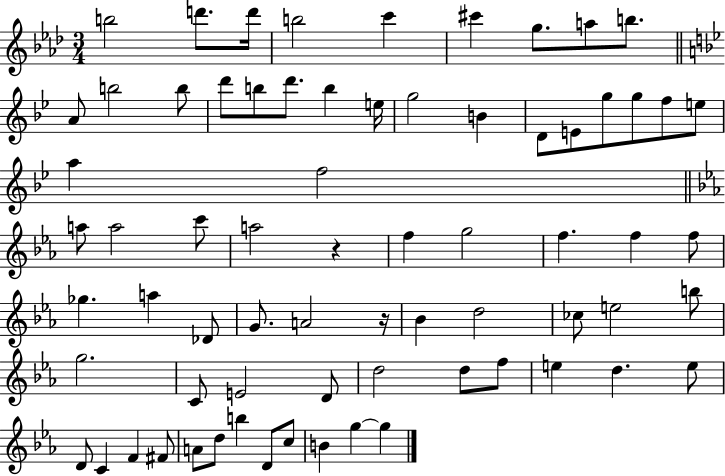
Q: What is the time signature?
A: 3/4